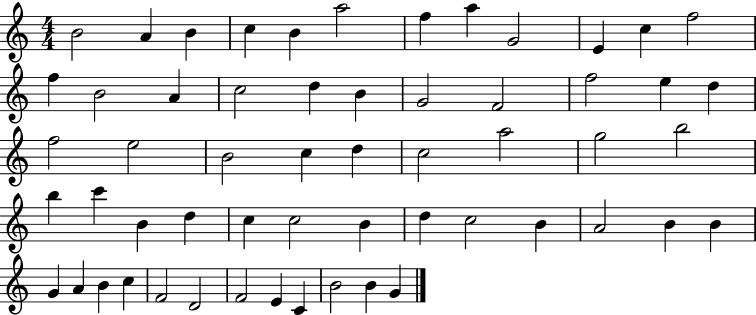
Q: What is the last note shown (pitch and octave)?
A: G4